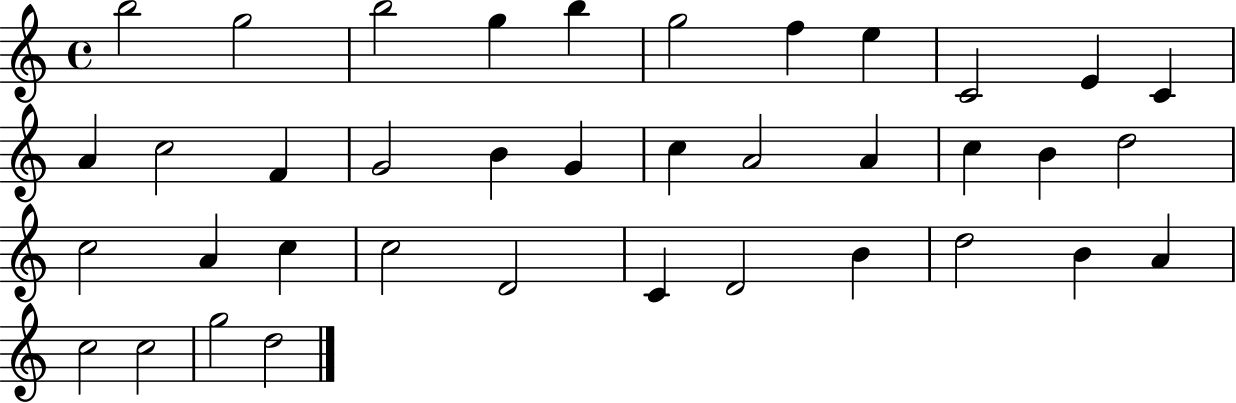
{
  \clef treble
  \time 4/4
  \defaultTimeSignature
  \key c \major
  b''2 g''2 | b''2 g''4 b''4 | g''2 f''4 e''4 | c'2 e'4 c'4 | \break a'4 c''2 f'4 | g'2 b'4 g'4 | c''4 a'2 a'4 | c''4 b'4 d''2 | \break c''2 a'4 c''4 | c''2 d'2 | c'4 d'2 b'4 | d''2 b'4 a'4 | \break c''2 c''2 | g''2 d''2 | \bar "|."
}